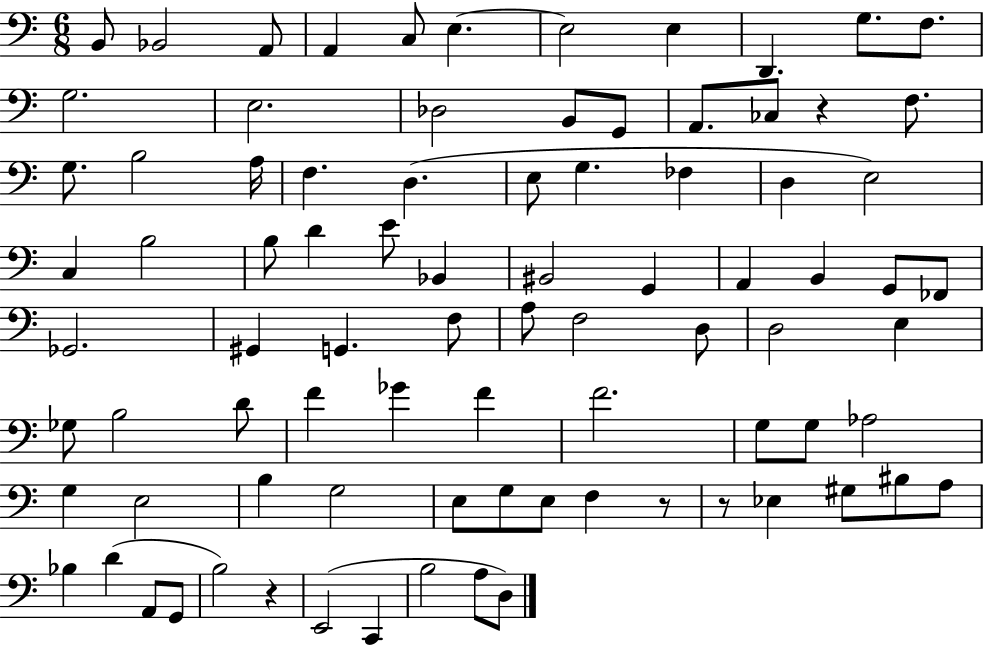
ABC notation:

X:1
T:
M:6/8
L:1/8
K:C clef=bass
B,, _B,,4 A,, | A,,2 C, E,3- | E,4 E,2 | D,,3 G,3/2 F,3/2 |
G,6 | E,6 | _D,4 B,, G,, | A,,3/2 _C, z2 F,3/2 |
G,3/2 B,4 A,/2 | F,3 (D,3 | E, G,3 _F,2 | D,2 E,4) |
C,2 B,4 | B, D2 E _B,,2 | ^B,,4 G,,2 | A,,2 B,,2 G,, _F,, |
_G,,6 | ^G,,2 =G,,3 F, | A, F,4 D, | D,4 E,2 |
_G, B,4 D | F2 _G2 F2 | F6 | G, G, _A,4 |
G,2 E,4 | B,2 G,4 | E, G, E, F,2 z | z _E,2 ^G, ^B, A, |
_B,2 (D2 A,, G,, | B,4) z2 | (E,,4 C,,2 | B,4 A, D,) |]